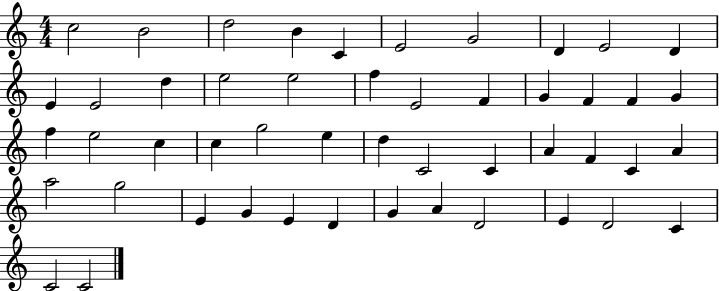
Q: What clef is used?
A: treble